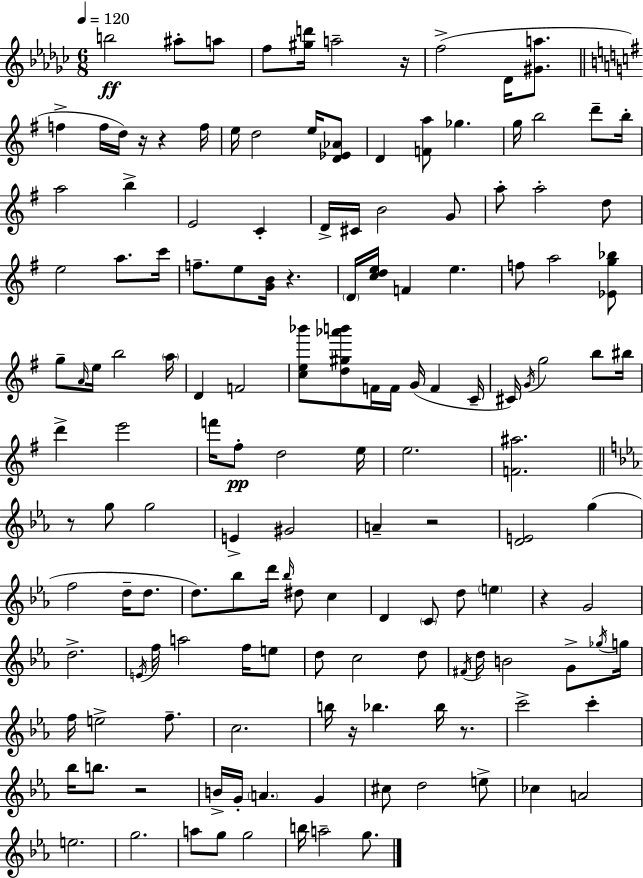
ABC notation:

X:1
T:
M:6/8
L:1/8
Q:1/4=120
K:Ebm
!ff!=b4 .^a =a | f [^g=d']/2 !tenuto!=a4 z/2 | (!accent!f4 D/2 [^G=a]3/2 ||
K:G
!accent!=f2 =f/2 d/2) z/2 z2 =f/2 | e/2 d4 e/2 [D_E_A] | D2 [=Fa] _g3 | g/2 b4 !tenuto!d' .b/2 |
a4 !accent!b2 | E4 .C2 | !accent!D/2 ^C/2 B4 G | .a .a4 d |
e4 a3/2 c'/2 | !tenuto!=f3/2 e [GB]/2 z3 | D/2 [cde]/2 =F2 e3 | =f a4 [_Eg_b] |
!tenuto!g {A/2} e/2 b4 a/2 | D2 =F4 | [ce_b'] [d^g_a'=b'] =F/2 =F/2 (=G/2 =F2 !tenuto!C/2 | ^C/2) {/G/2} g4 b ^b/2 |
!accent!d'2 e'4 | =f'/2 !pp!.^f d4 e/2 | e6 | [=F^a]6 ||
K:Eb
z g g4 | !accent!=E2 ^G4 | !tenuto!=A2 z4 | [D=E]4 (g2 |
f4 !tenuto!d/2 d3/2 | d3/2) b d'/2 {b/2} ^d c2 | D2 C d =e2 | z2 G4 |
!accent!d6 | {/=E/2} f/2 =a4 f/2 =e | d c4 d | {/^F/2} d/2 =B4 !accent!G {/_g/2} =g/2 |
f/2 !accent!=e4 !tenuto!f3/2 | c6 | =b/2 z/2 _b3 _b/2 z3/2 | !accent!c'4 .c'2 |
b/2 =b3/2 z4 | !accent!=B/2 .G/2 =A3 G2 | ^c d4 !accent!=e | _c2 =A4 |
=e6 | g6 | =a g g4 | =b/2 !tenuto!=a4 g3/2 |]